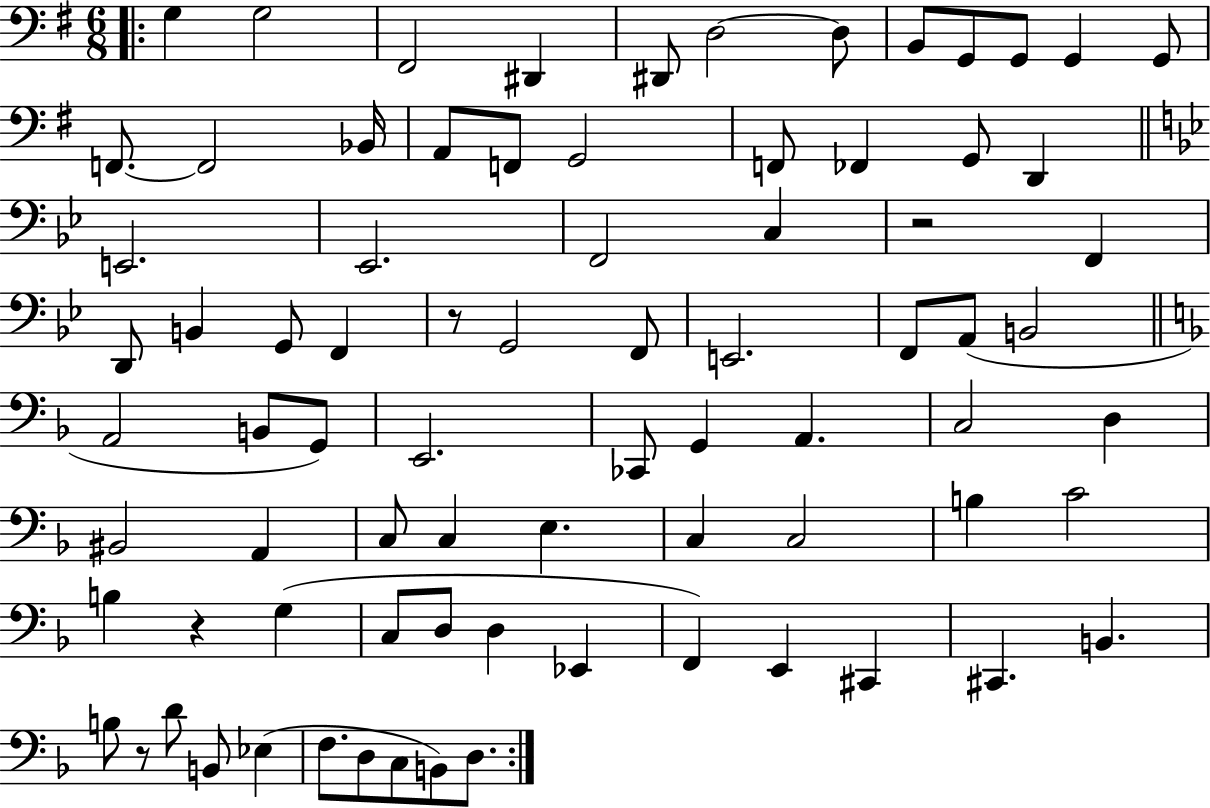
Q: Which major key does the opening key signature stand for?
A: G major